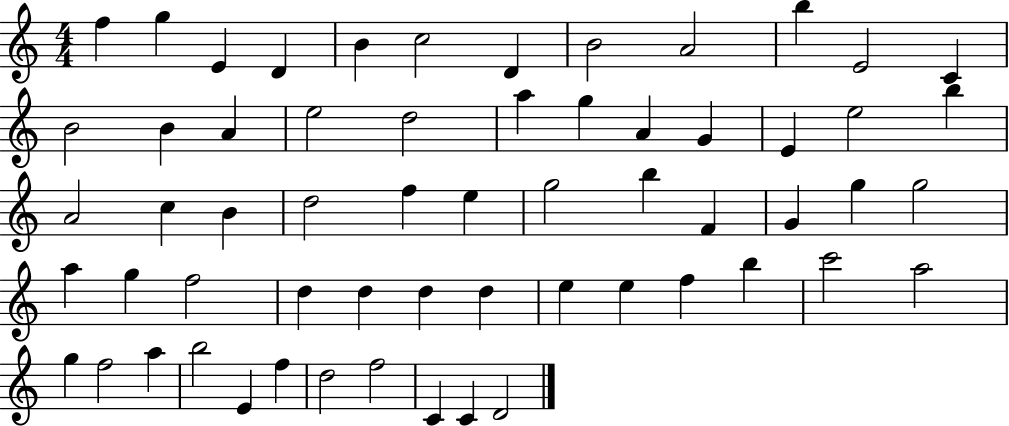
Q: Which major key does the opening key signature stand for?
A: C major